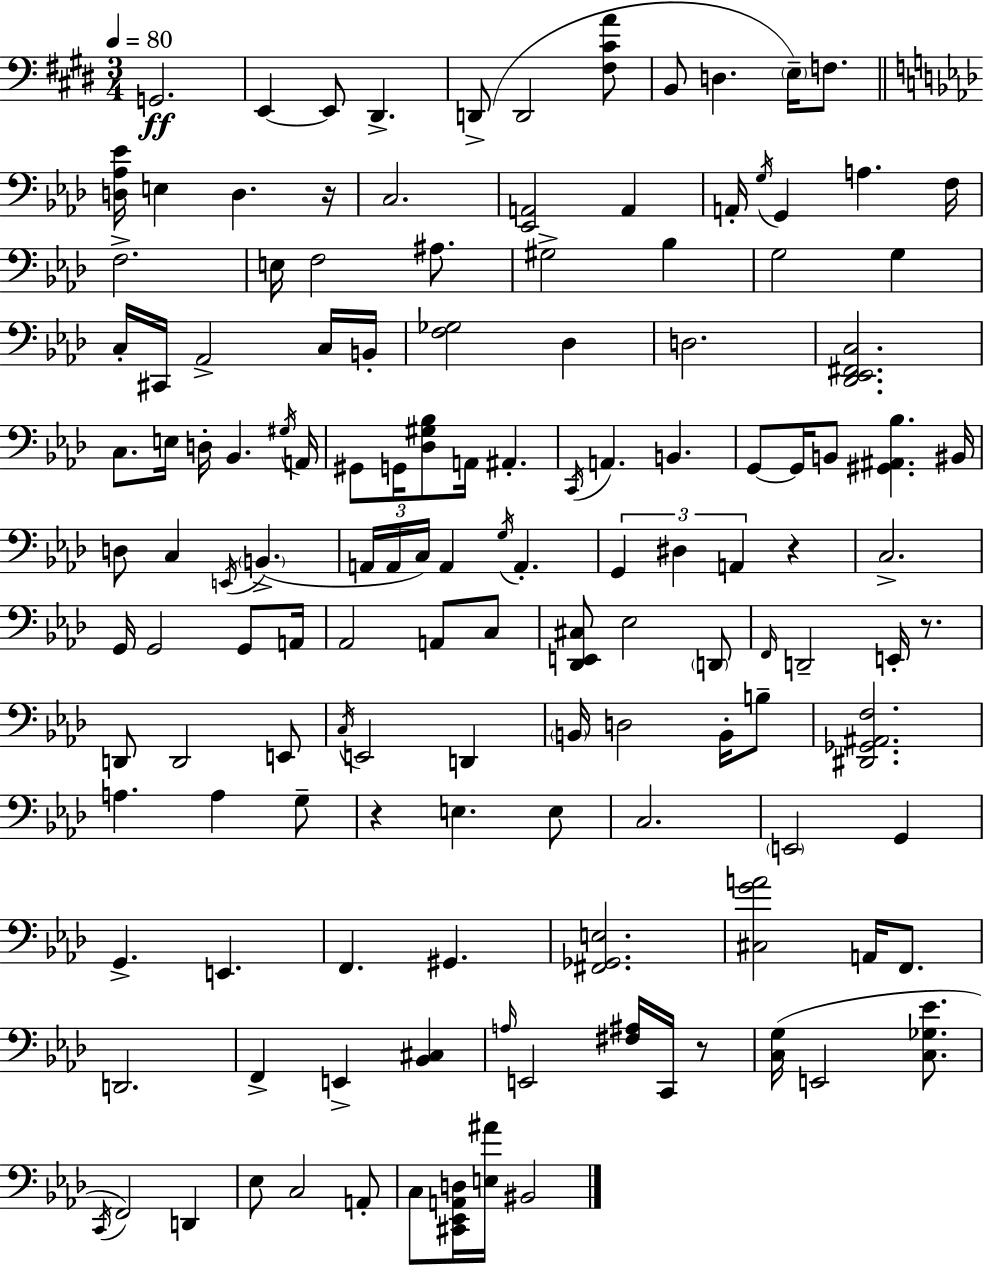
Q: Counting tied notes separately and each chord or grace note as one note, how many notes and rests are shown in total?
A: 138